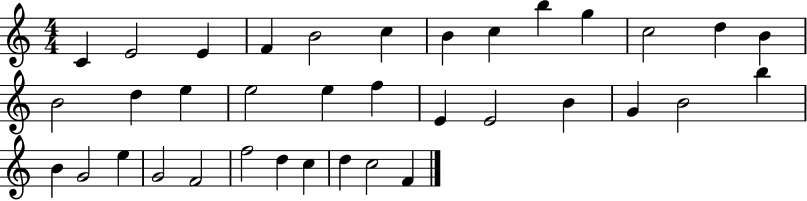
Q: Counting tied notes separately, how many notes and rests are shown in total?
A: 36